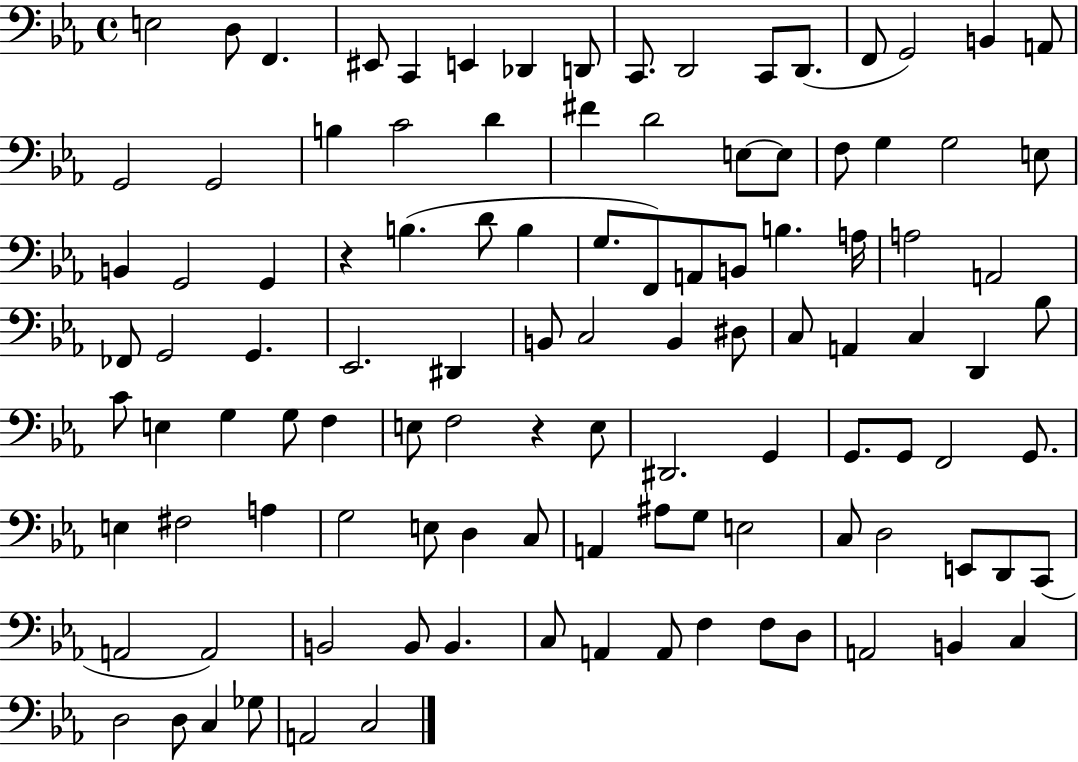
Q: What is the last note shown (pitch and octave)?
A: C3